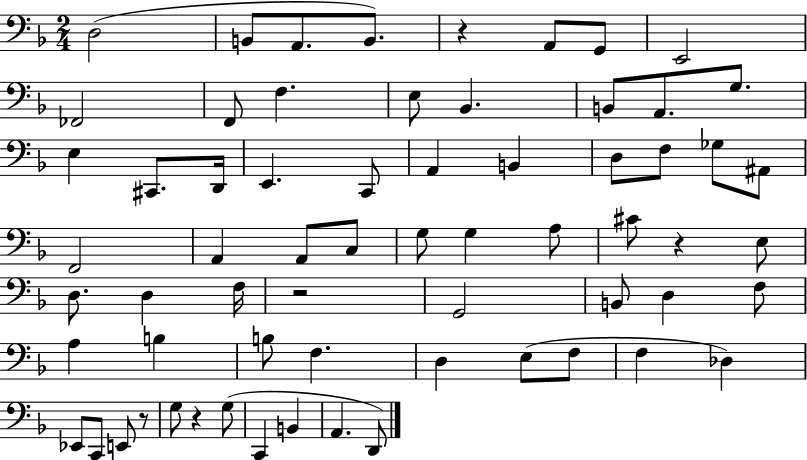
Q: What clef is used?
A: bass